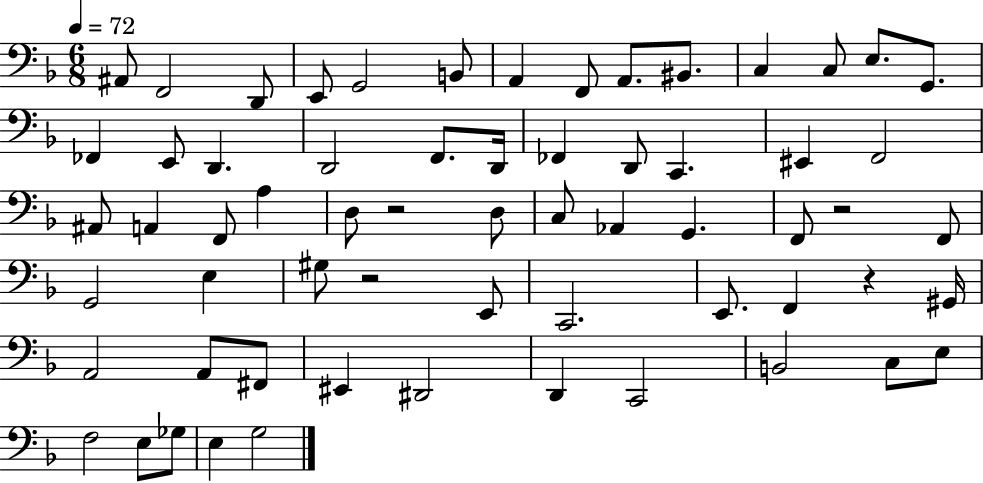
{
  \clef bass
  \numericTimeSignature
  \time 6/8
  \key f \major
  \tempo 4 = 72
  ais,8 f,2 d,8 | e,8 g,2 b,8 | a,4 f,8 a,8. bis,8. | c4 c8 e8. g,8. | \break fes,4 e,8 d,4. | d,2 f,8. d,16 | fes,4 d,8 c,4. | eis,4 f,2 | \break ais,8 a,4 f,8 a4 | d8 r2 d8 | c8 aes,4 g,4. | f,8 r2 f,8 | \break g,2 e4 | gis8 r2 e,8 | c,2. | e,8. f,4 r4 gis,16 | \break a,2 a,8 fis,8 | eis,4 dis,2 | d,4 c,2 | b,2 c8 e8 | \break f2 e8 ges8 | e4 g2 | \bar "|."
}